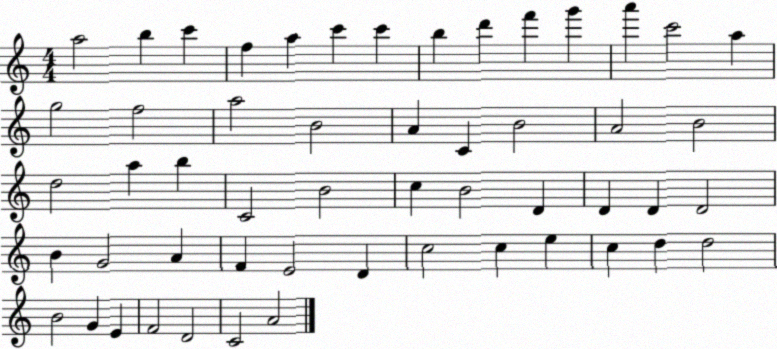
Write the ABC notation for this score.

X:1
T:
M:4/4
L:1/8
K:C
a4 b2 c'2 | f2 a2 c'2 c'2 | b2 d'2 f'2 g'2 | a'2 c'4 a2 |
g4 f4 | a4 B4 | A2 C2 B4 | A4 B4 |
d4 a2 b2 | C4 B4 | c2 B4 D2 | D2 D2 D4 |
B2 G4 A2 | F2 E4 D2 | c4 c2 e2 | c2 d2 d4 |
B4 G2 E2 | F4 D4 | C4 A4 |]